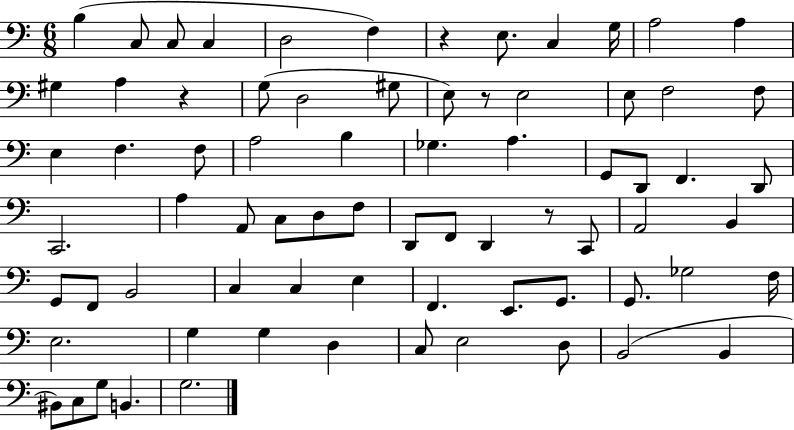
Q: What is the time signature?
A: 6/8